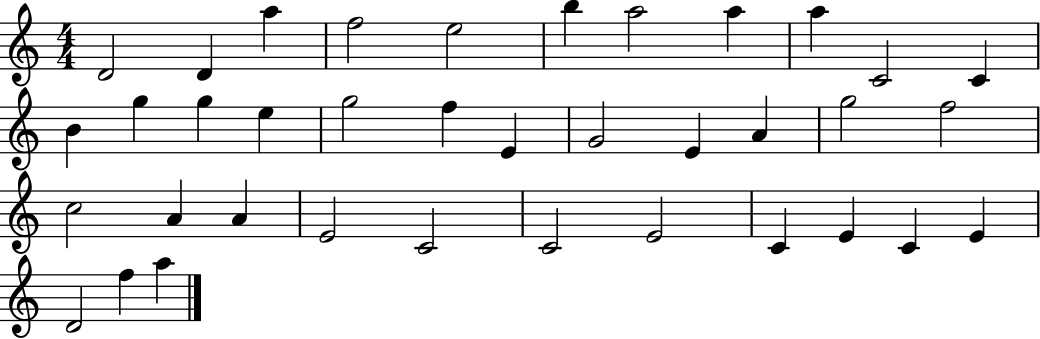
D4/h D4/q A5/q F5/h E5/h B5/q A5/h A5/q A5/q C4/h C4/q B4/q G5/q G5/q E5/q G5/h F5/q E4/q G4/h E4/q A4/q G5/h F5/h C5/h A4/q A4/q E4/h C4/h C4/h E4/h C4/q E4/q C4/q E4/q D4/h F5/q A5/q